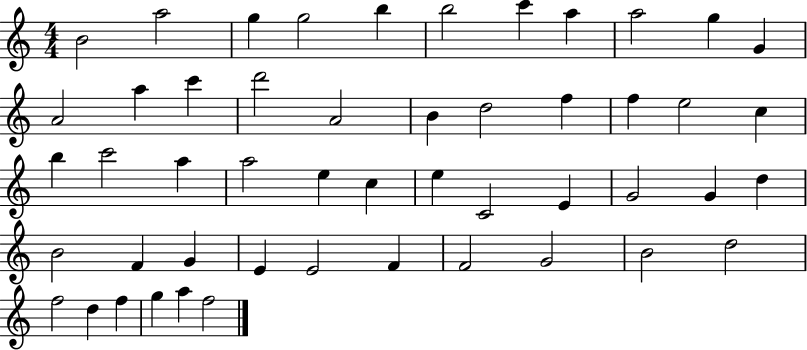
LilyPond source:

{
  \clef treble
  \numericTimeSignature
  \time 4/4
  \key c \major
  b'2 a''2 | g''4 g''2 b''4 | b''2 c'''4 a''4 | a''2 g''4 g'4 | \break a'2 a''4 c'''4 | d'''2 a'2 | b'4 d''2 f''4 | f''4 e''2 c''4 | \break b''4 c'''2 a''4 | a''2 e''4 c''4 | e''4 c'2 e'4 | g'2 g'4 d''4 | \break b'2 f'4 g'4 | e'4 e'2 f'4 | f'2 g'2 | b'2 d''2 | \break f''2 d''4 f''4 | g''4 a''4 f''2 | \bar "|."
}